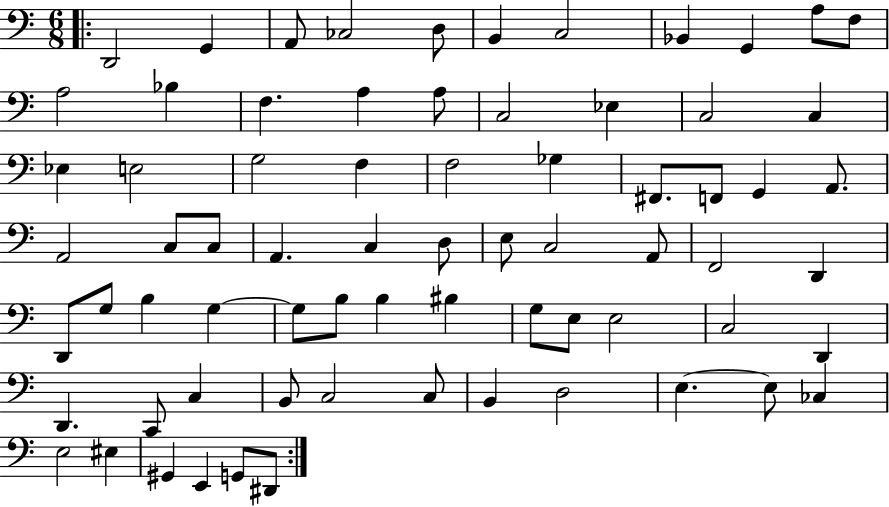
{
  \clef bass
  \numericTimeSignature
  \time 6/8
  \key c \major
  \repeat volta 2 { \bar ".|:" d,2 g,4 | a,8 ces2 d8 | b,4 c2 | bes,4 g,4 a8 f8 | \break a2 bes4 | f4. a4 a8 | c2 ees4 | c2 c4 | \break ees4 e2 | g2 f4 | f2 ges4 | fis,8. f,8 g,4 a,8. | \break a,2 c8 c8 | a,4. c4 d8 | e8 c2 a,8 | f,2 d,4 | \break d,8 g8 b4 g4~ | g8 b8 b4 bis4 | g8 e8 e2 | c2 d,4 | \break d,4. c,8 c4 | b,8 c2 c8 | b,4 d2 | e4.~ e8 ces4 | \break e2 eis4 | gis,4 e,4 g,8 dis,8 | }
}